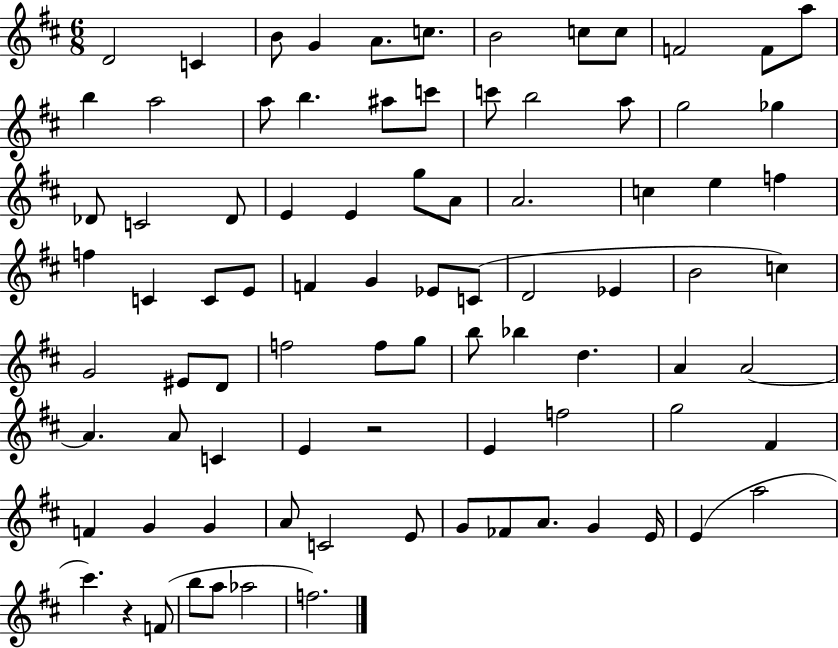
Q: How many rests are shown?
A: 2